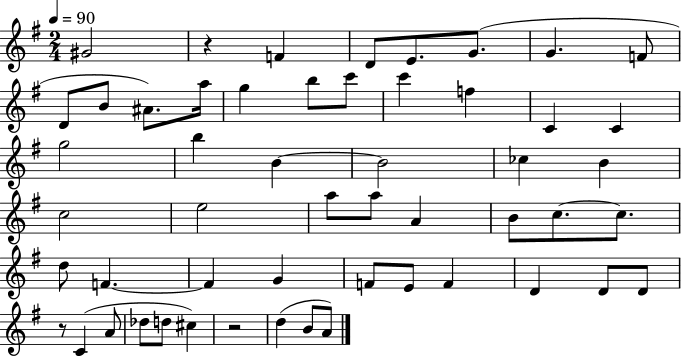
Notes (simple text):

G#4/h R/q F4/q D4/e E4/e. G4/e. G4/q. F4/e D4/e B4/e A#4/e. A5/s G5/q B5/e C6/e C6/q F5/q C4/q C4/q G5/h B5/q B4/q B4/h Cb5/q B4/q C5/h E5/h A5/e A5/e A4/q B4/e C5/e. C5/e. D5/e F4/q. F4/q G4/q F4/e E4/e F4/q D4/q D4/e D4/e R/e C4/q A4/e Db5/e D5/e C#5/q R/h D5/q B4/e A4/e